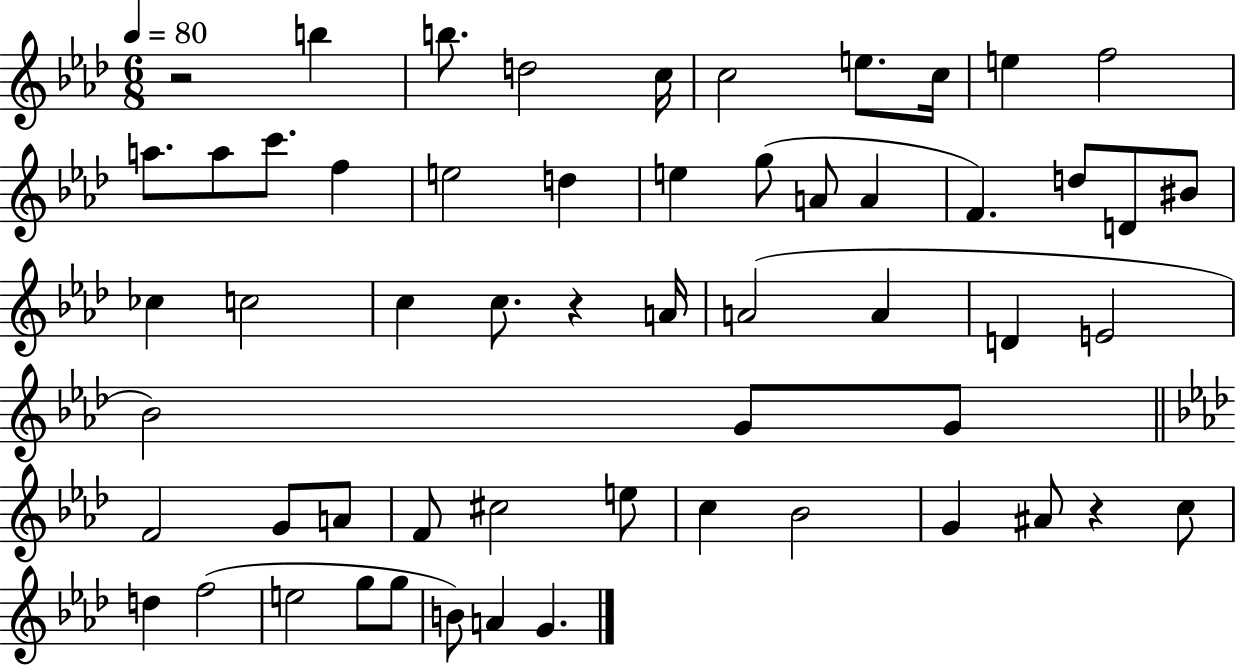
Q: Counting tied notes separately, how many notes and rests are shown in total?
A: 57